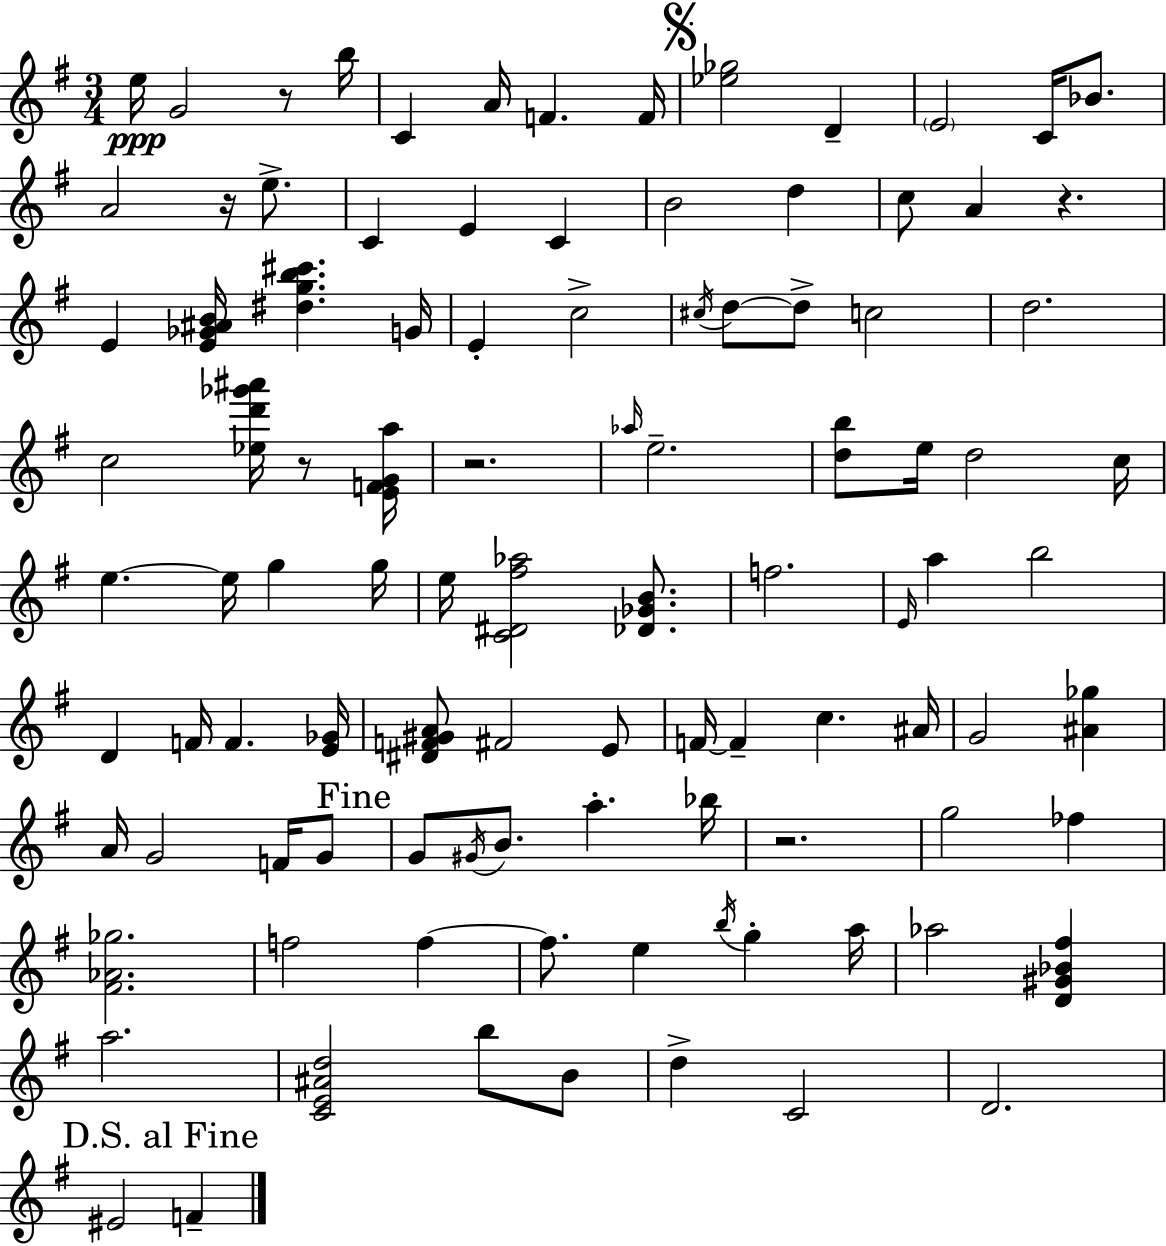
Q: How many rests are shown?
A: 6